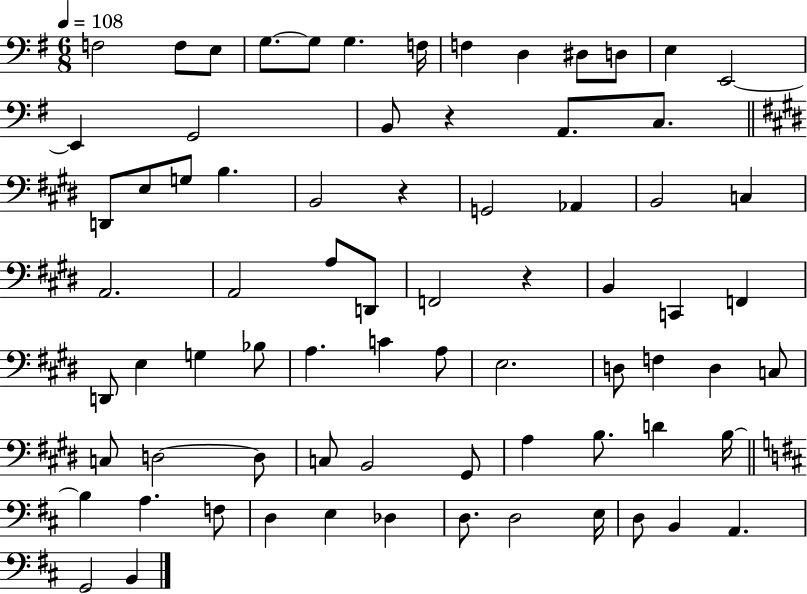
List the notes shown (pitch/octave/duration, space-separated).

F3/h F3/e E3/e G3/e. G3/e G3/q. F3/s F3/q D3/q D#3/e D3/e E3/q E2/h E2/q G2/h B2/e R/q A2/e. C3/e. D2/e E3/e G3/e B3/q. B2/h R/q G2/h Ab2/q B2/h C3/q A2/h. A2/h A3/e D2/e F2/h R/q B2/q C2/q F2/q D2/e E3/q G3/q Bb3/e A3/q. C4/q A3/e E3/h. D3/e F3/q D3/q C3/e C3/e D3/h D3/e C3/e B2/h G#2/e A3/q B3/e. D4/q B3/s B3/q A3/q. F3/e D3/q E3/q Db3/q D3/e. D3/h E3/s D3/e B2/q A2/q. G2/h B2/q